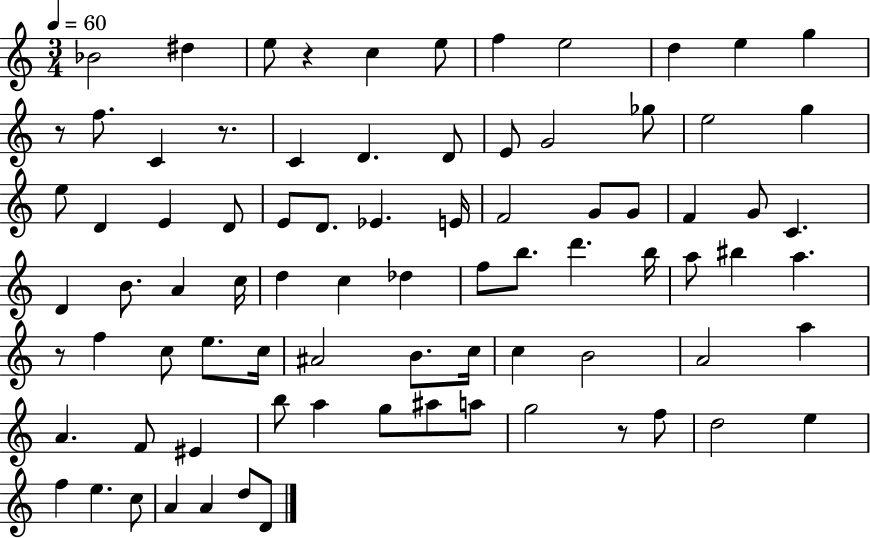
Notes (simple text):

Bb4/h D#5/q E5/e R/q C5/q E5/e F5/q E5/h D5/q E5/q G5/q R/e F5/e. C4/q R/e. C4/q D4/q. D4/e E4/e G4/h Gb5/e E5/h G5/q E5/e D4/q E4/q D4/e E4/e D4/e. Eb4/q. E4/s F4/h G4/e G4/e F4/q G4/e C4/q. D4/q B4/e. A4/q C5/s D5/q C5/q Db5/q F5/e B5/e. D6/q. B5/s A5/e B#5/q A5/q. R/e F5/q C5/e E5/e. C5/s A#4/h B4/e. C5/s C5/q B4/h A4/h A5/q A4/q. F4/e E#4/q B5/e A5/q G5/e A#5/e A5/e G5/h R/e F5/e D5/h E5/q F5/q E5/q. C5/e A4/q A4/q D5/e D4/e